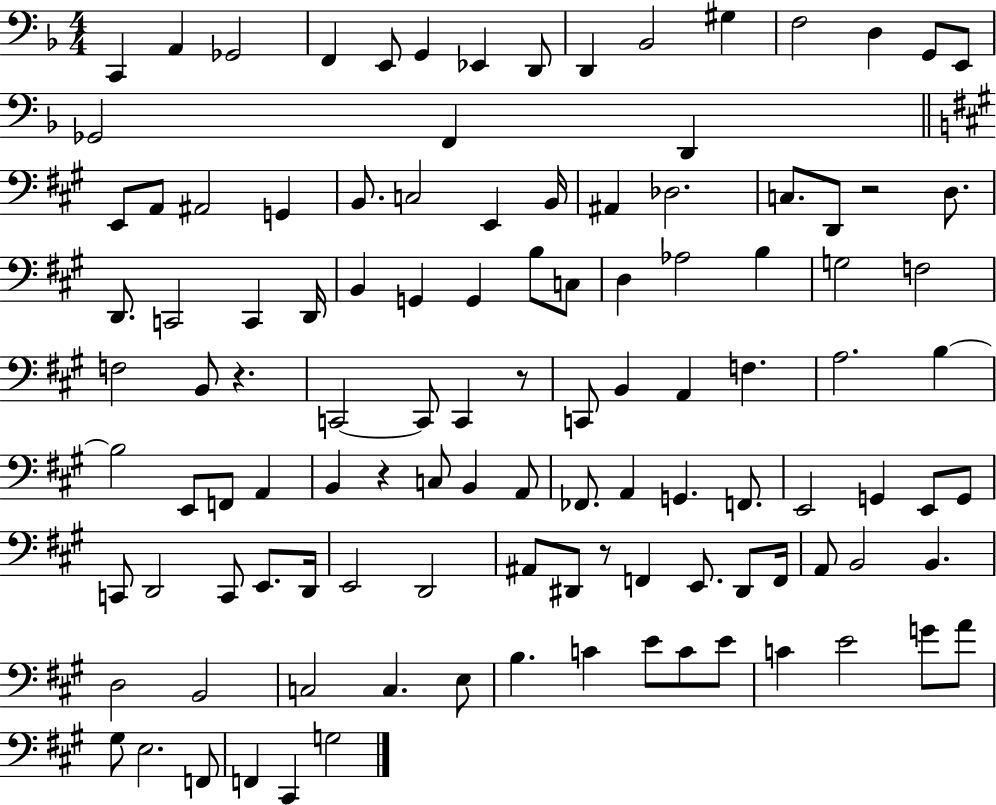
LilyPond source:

{
  \clef bass
  \numericTimeSignature
  \time 4/4
  \key f \major
  c,4 a,4 ges,2 | f,4 e,8 g,4 ees,4 d,8 | d,4 bes,2 gis4 | f2 d4 g,8 e,8 | \break ges,2 f,4 d,4 | \bar "||" \break \key a \major e,8 a,8 ais,2 g,4 | b,8. c2 e,4 b,16 | ais,4 des2. | c8. d,8 r2 d8. | \break d,8. c,2 c,4 d,16 | b,4 g,4 g,4 b8 c8 | d4 aes2 b4 | g2 f2 | \break f2 b,8 r4. | c,2~ c,8 c,4 r8 | c,8 b,4 a,4 f4. | a2. b4~ | \break b2 e,8 f,8 a,4 | b,4 r4 c8 b,4 a,8 | fes,8. a,4 g,4. f,8. | e,2 g,4 e,8 g,8 | \break c,8 d,2 c,8 e,8. d,16 | e,2 d,2 | ais,8 dis,8 r8 f,4 e,8. dis,8 f,16 | a,8 b,2 b,4. | \break d2 b,2 | c2 c4. e8 | b4. c'4 e'8 c'8 e'8 | c'4 e'2 g'8 a'8 | \break gis8 e2. f,8 | f,4 cis,4 g2 | \bar "|."
}